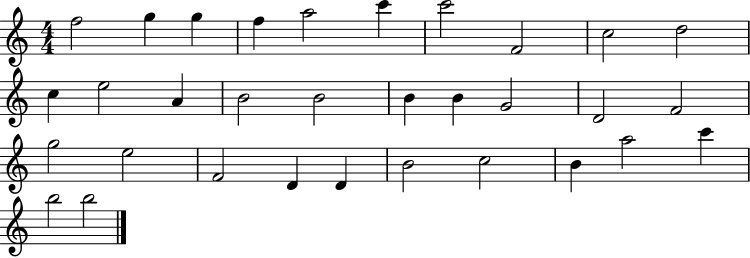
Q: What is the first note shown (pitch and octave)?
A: F5